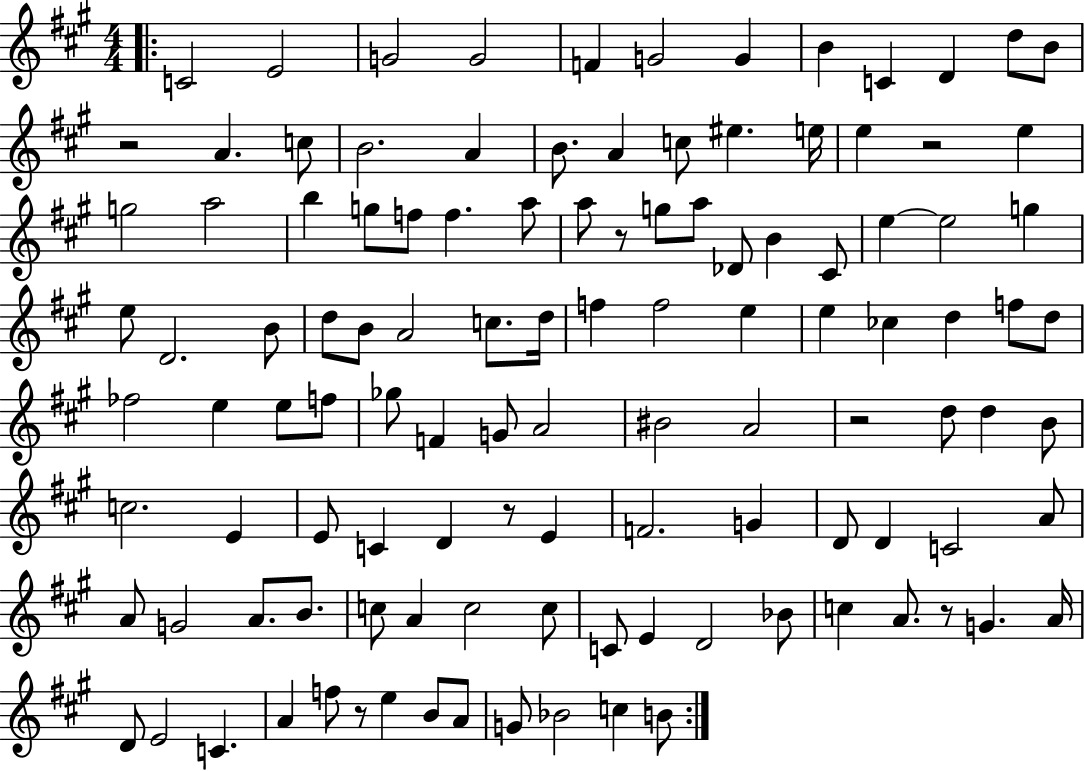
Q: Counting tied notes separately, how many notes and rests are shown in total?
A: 115